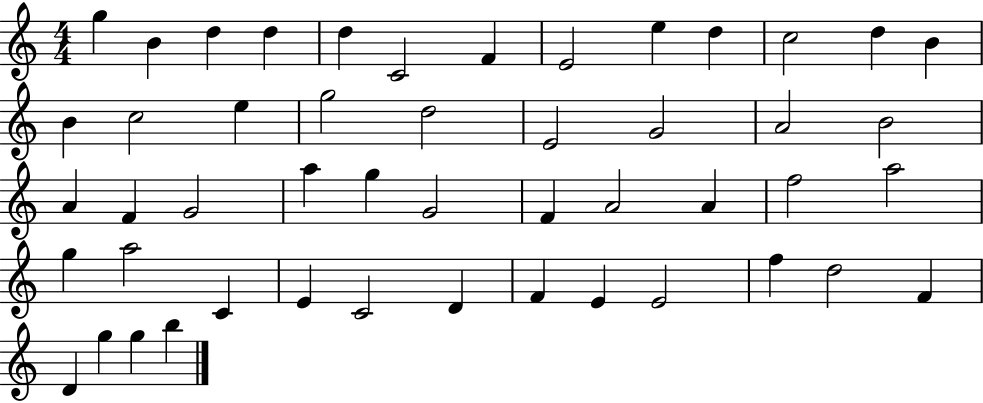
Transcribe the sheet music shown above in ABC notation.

X:1
T:
M:4/4
L:1/8
K:C
g2 B2 d2 d2 | d2 C4 F2 | E4 e2 d2 | c4 d2 B2 |
B2 c4 e2 | g4 d4 | E4 G4 | A4 B4 |
A2 F2 G4 | a2 g2 G4 | F2 A4 A2 | f4 a4 |
g2 a4 C2 | E2 C4 D2 | F2 E2 E4 | f2 d4 F2 |
D2 g2 g2 b2 |]